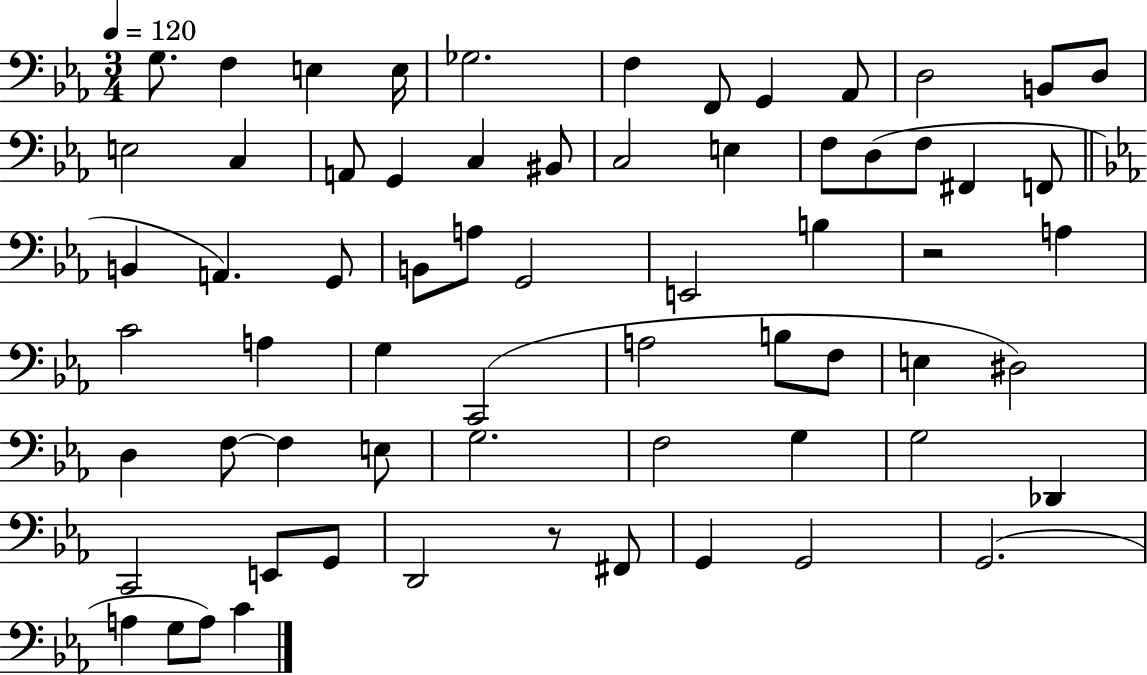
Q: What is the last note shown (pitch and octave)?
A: C4